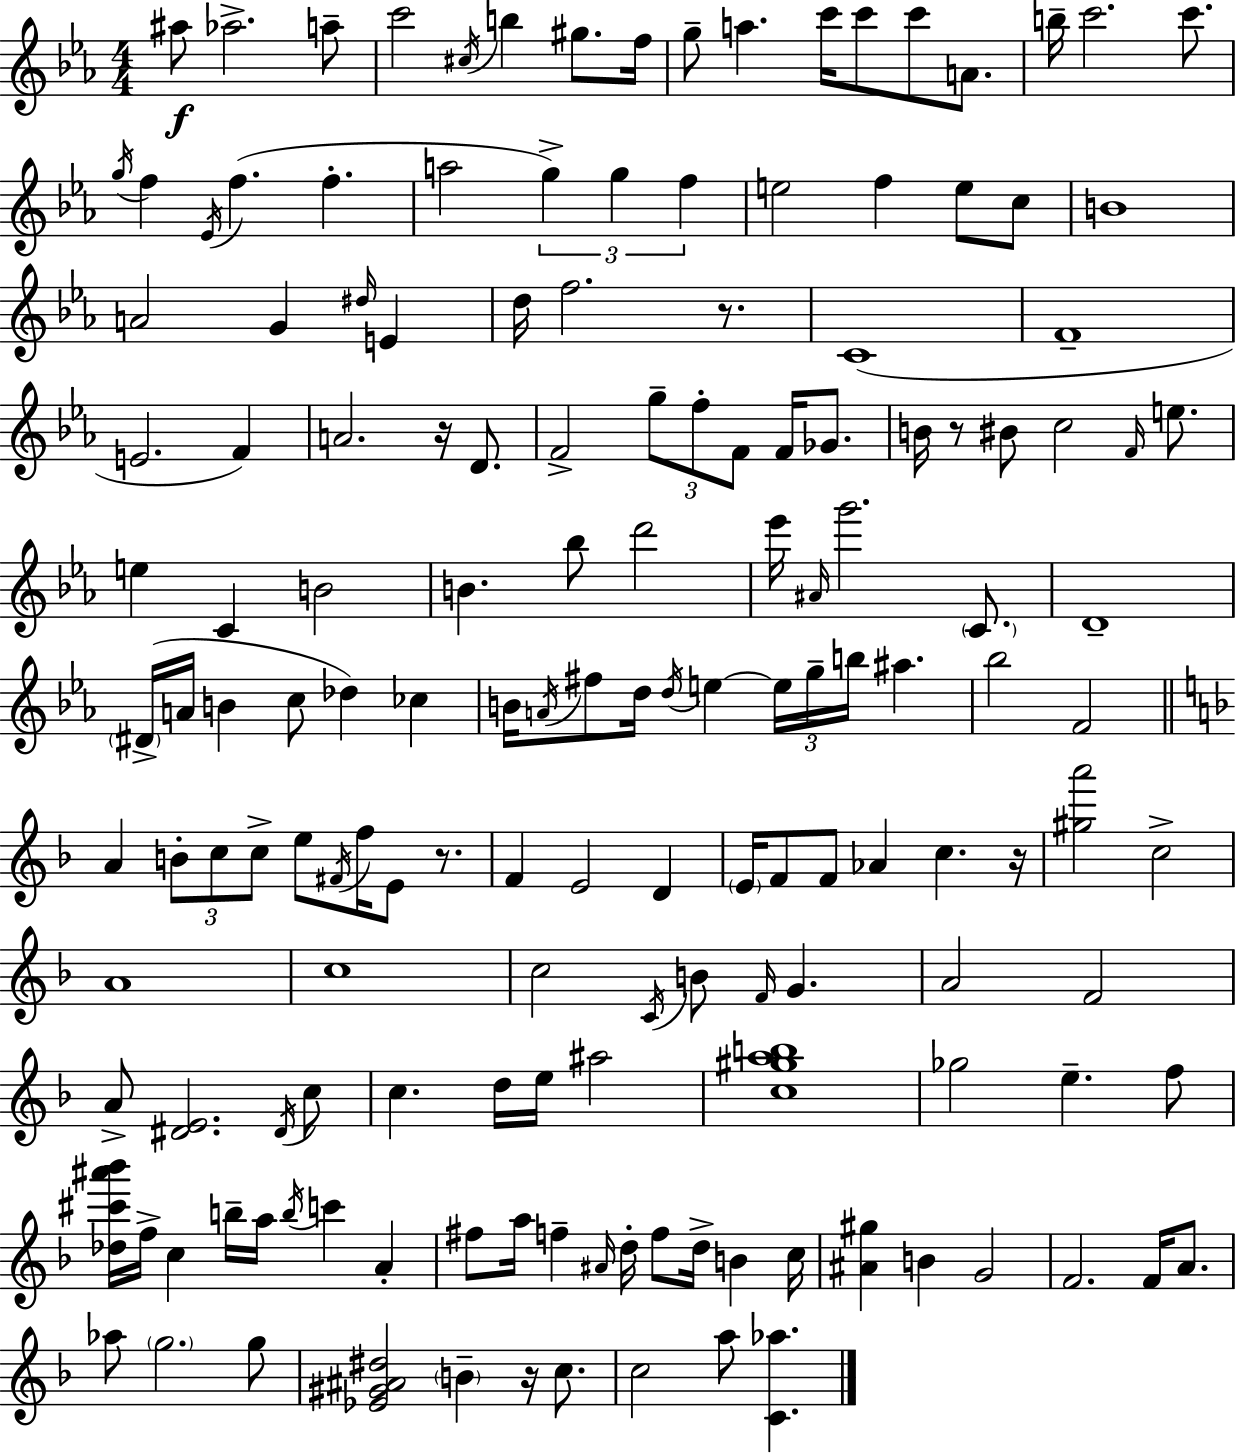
A#5/e Ab5/h. A5/e C6/h {C#5/s} B5/q G#5/e. F5/s G5/e A5/q. C6/s C6/e C6/e A4/e. B5/s C6/h. C6/e. {G5/s} F5/q {Eb4/s} F5/q. F5/q. A5/h 3(G5/q G5/q F5/q) E5/h F5/q E5/e C5/e B4/w A4/h G4/q {D#5/s} E4/q D5/s F5/h. R/e. C4/w F4/w E4/h. F4/q A4/h. R/s D4/e. F4/h 3(G5/e F5/e F4/e) F4/s Gb4/e. B4/s R/e B#4/e C5/h {F4/s} E5/e. E5/q C4/q B4/h B4/q. Bb5/e D6/h Eb6/s {A#4/s} G6/h. C4/e. D4/w D#4/s A4/s B4/q C5/e Db5/q Cb5/q B4/s {A4/s} F#5/e D5/s {D5/s} E5/q 3(E5/s G5/s B5/s) A#5/q. Bb5/h F4/h A4/q 3(B4/e C5/e C5/e) E5/e {F#4/s} F5/s E4/e R/e. F4/q E4/h D4/q E4/s F4/e F4/e Ab4/q C5/q. R/s [G#5,A6]/h C5/h A4/w C5/w C5/h {C4/s} B4/e {F4/s} G4/q. A4/h F4/h A4/e [D#4,E4]/h. {D#4/s} C5/e C5/q. D5/s E5/s A#5/h [C5,G#5,A5,B5]/w Gb5/h E5/q. F5/e [Db5,C#6,A#6,Bb6]/s F5/s C5/q B5/s A5/s {B5/s} C6/q A4/q F#5/e A5/s F5/q {A#4/s} D5/s F5/e D5/s B4/q C5/s [A#4,G#5]/q B4/q G4/h F4/h. F4/s A4/e. Ab5/e G5/h. G5/e [Eb4,G#4,A#4,D#5]/h B4/q R/s C5/e. C5/h A5/e [C4,Ab5]/q.